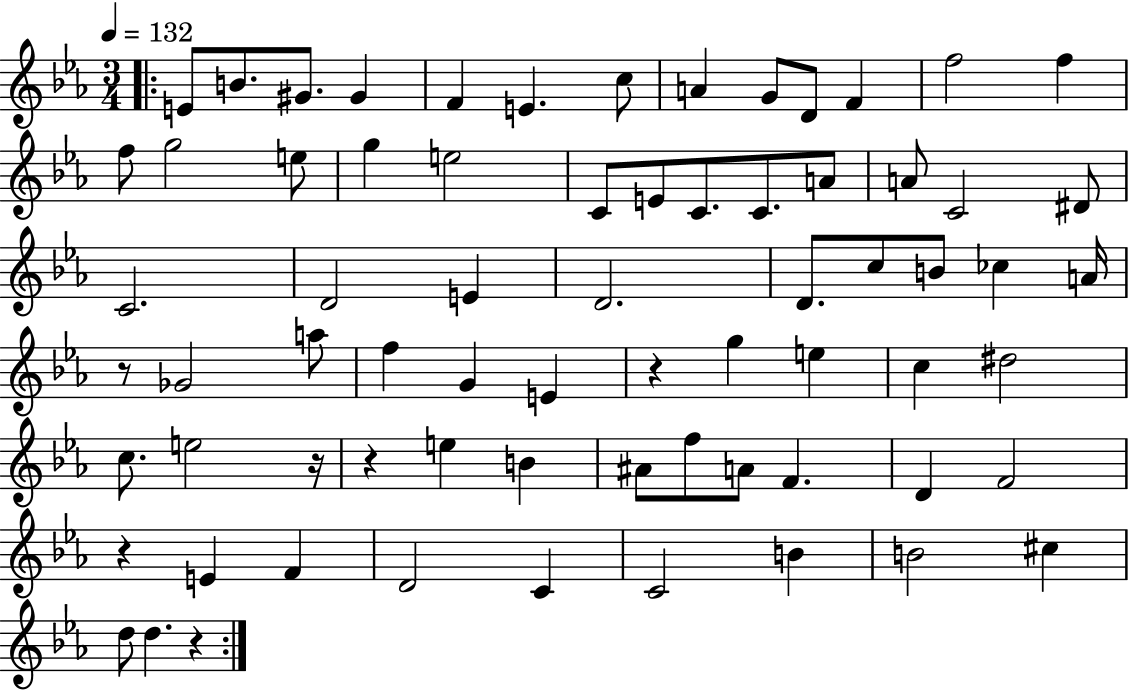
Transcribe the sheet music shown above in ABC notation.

X:1
T:
M:3/4
L:1/8
Q:1/4=132
K:Eb
|: =E =B3/2 ^G3/2 ^G2 | F2 =E3 c | =A2 G D F2 | f4 f2 |
f g4 =e | g2 =e4 | C =E C3/2 C3/2 =A | =A C4 ^D |
C6 | D4 =E2 | D6 | D3/2 c =B _c2 =A/2 |
z _G4 =a | f2 G2 =E2 | z2 g2 =e2 | c2 ^d4 |
c3/2 =e4 z/2 | z2 =e2 =B2 | ^A f =A F3 | D2 F4 |
z2 =E2 F2 | D4 C2 | C4 =B2 | =B4 ^c2 |
d d3 z2 :|